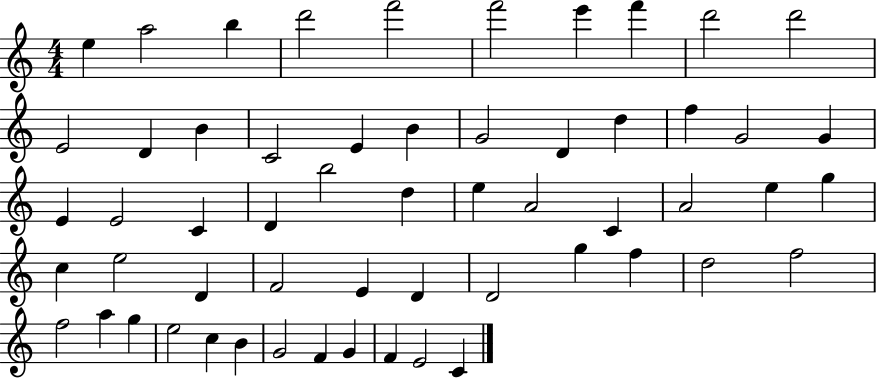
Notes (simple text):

E5/q A5/h B5/q D6/h F6/h F6/h E6/q F6/q D6/h D6/h E4/h D4/q B4/q C4/h E4/q B4/q G4/h D4/q D5/q F5/q G4/h G4/q E4/q E4/h C4/q D4/q B5/h D5/q E5/q A4/h C4/q A4/h E5/q G5/q C5/q E5/h D4/q F4/h E4/q D4/q D4/h G5/q F5/q D5/h F5/h F5/h A5/q G5/q E5/h C5/q B4/q G4/h F4/q G4/q F4/q E4/h C4/q